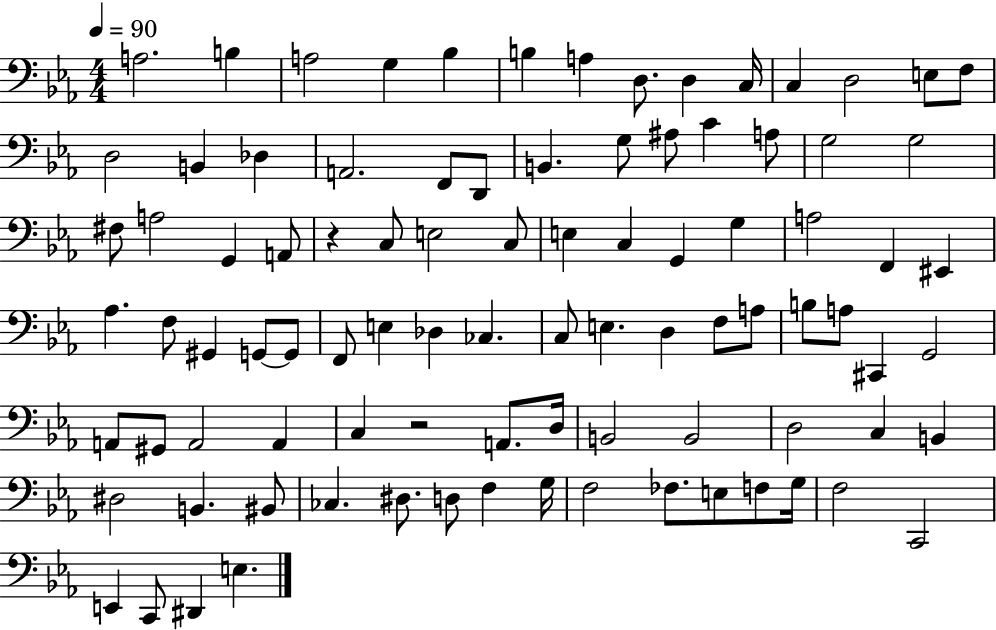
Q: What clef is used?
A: bass